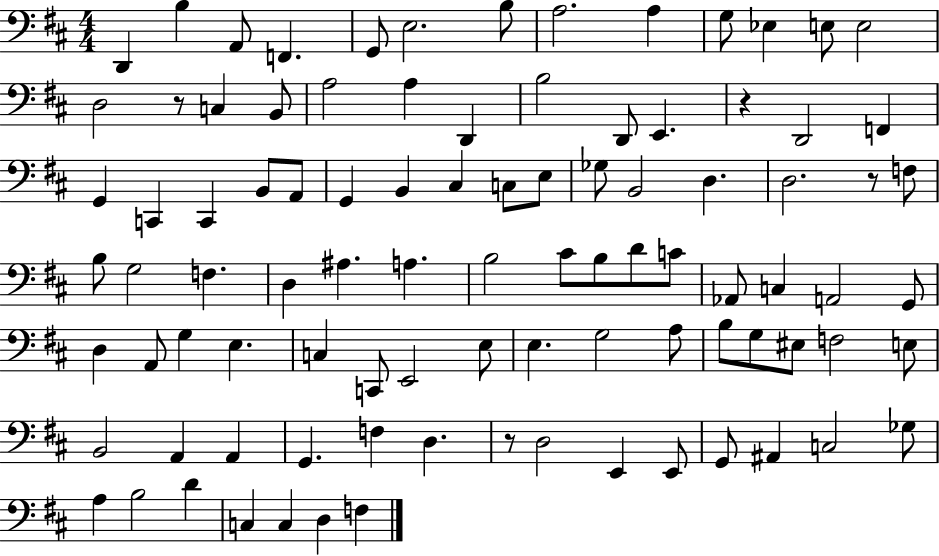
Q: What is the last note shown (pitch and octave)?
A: F3